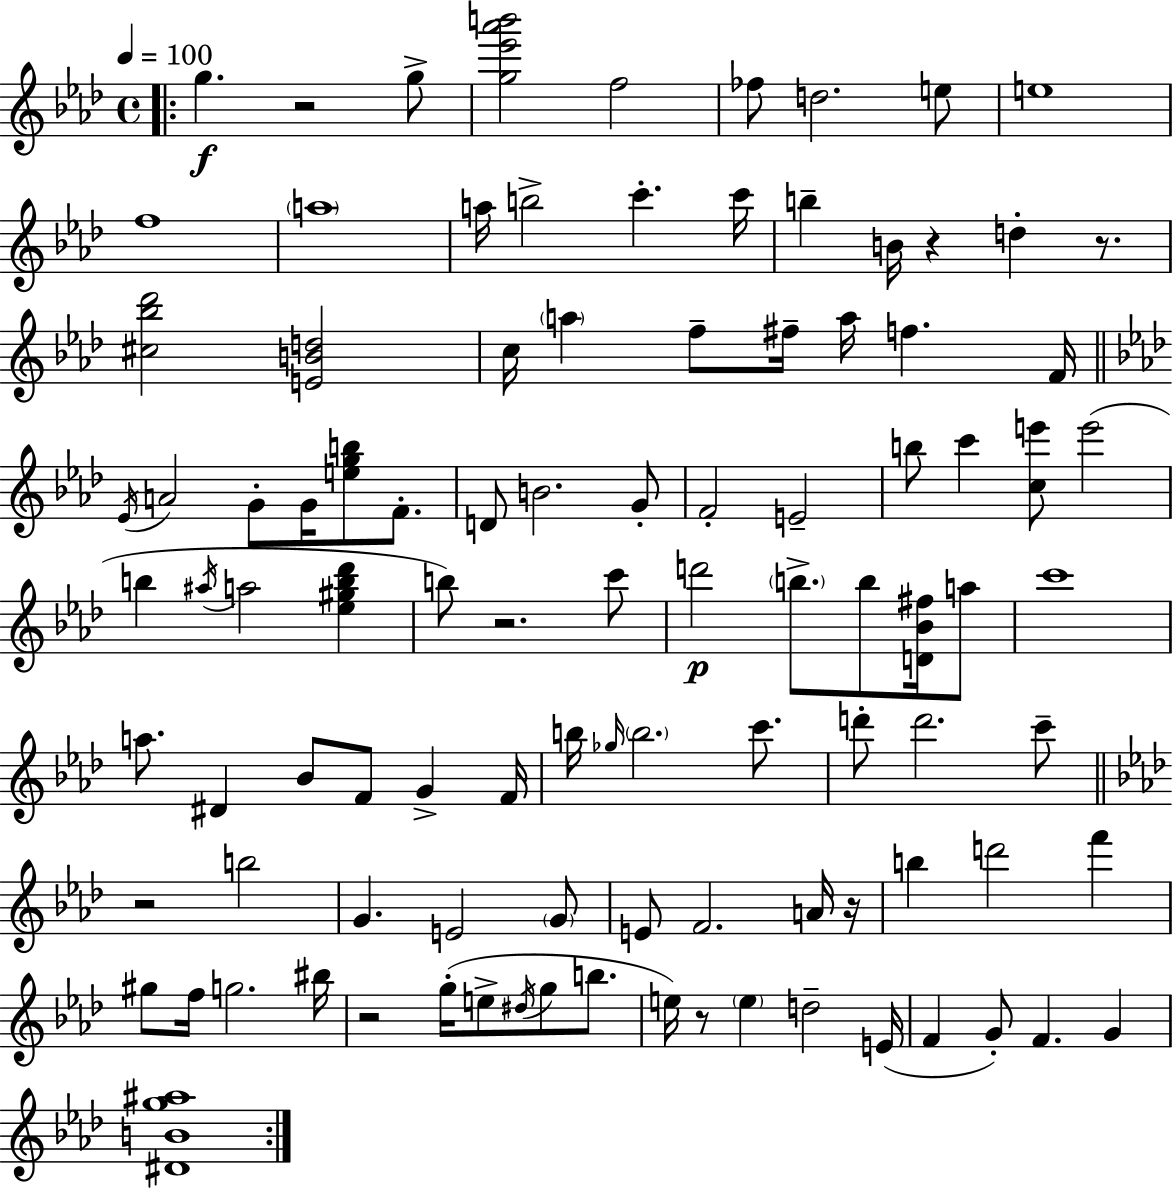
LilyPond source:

{
  \clef treble
  \time 4/4
  \defaultTimeSignature
  \key f \minor
  \tempo 4 = 100
  \repeat volta 2 { \bar ".|:" g''4.\f r2 g''8-> | <g'' ees''' aes''' b'''>2 f''2 | fes''8 d''2. e''8 | e''1 | \break f''1 | \parenthesize a''1 | a''16 b''2-> c'''4.-. c'''16 | b''4-- b'16 r4 d''4-. r8. | \break <cis'' bes'' des'''>2 <e' b' d''>2 | c''16 \parenthesize a''4 f''8-- fis''16-- a''16 f''4. f'16 | \bar "||" \break \key f \minor \acciaccatura { ees'16 } a'2 g'8-. g'16 <e'' g'' b''>8 f'8.-. | d'8 b'2. g'8-. | f'2-. e'2-- | b''8 c'''4 <c'' e'''>8 e'''2( | \break b''4 \acciaccatura { ais''16 } a''2 <ees'' gis'' b'' des'''>4 | b''8) r2. c'''8 | d'''2\p \parenthesize b''8.-> b''8 <d' bes' fis''>16 a''8 | c'''1 | \break a''8. dis'4 bes'8 f'8 g'4-> f'16 | b''16 \grace { ges''16 } \parenthesize b''2. c'''8. | d'''8-. d'''2. c'''8-- | \bar "||" \break \key aes \major r2 b''2 | g'4. e'2 \parenthesize g'8 | e'8 f'2. a'16 r16 | b''4 d'''2 f'''4 | \break gis''8 f''16 g''2. bis''16 | r2 g''16-.( e''8-> \acciaccatura { dis''16 } g''8 b''8. | e''16) r8 \parenthesize e''4 d''2-- e'16( | f'4 g'8-.) f'4. g'4 | \break <dis' b' g'' ais''>1 | }
}